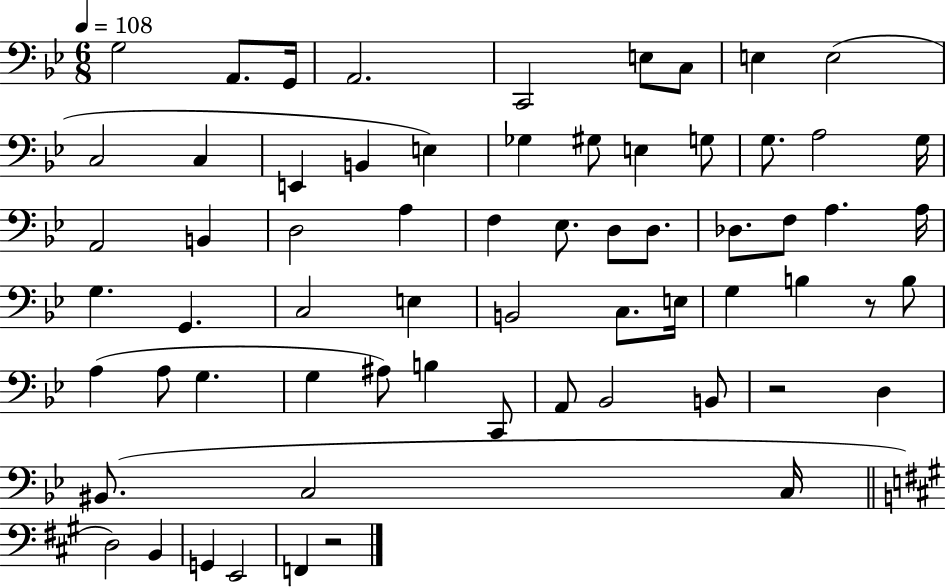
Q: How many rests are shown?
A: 3